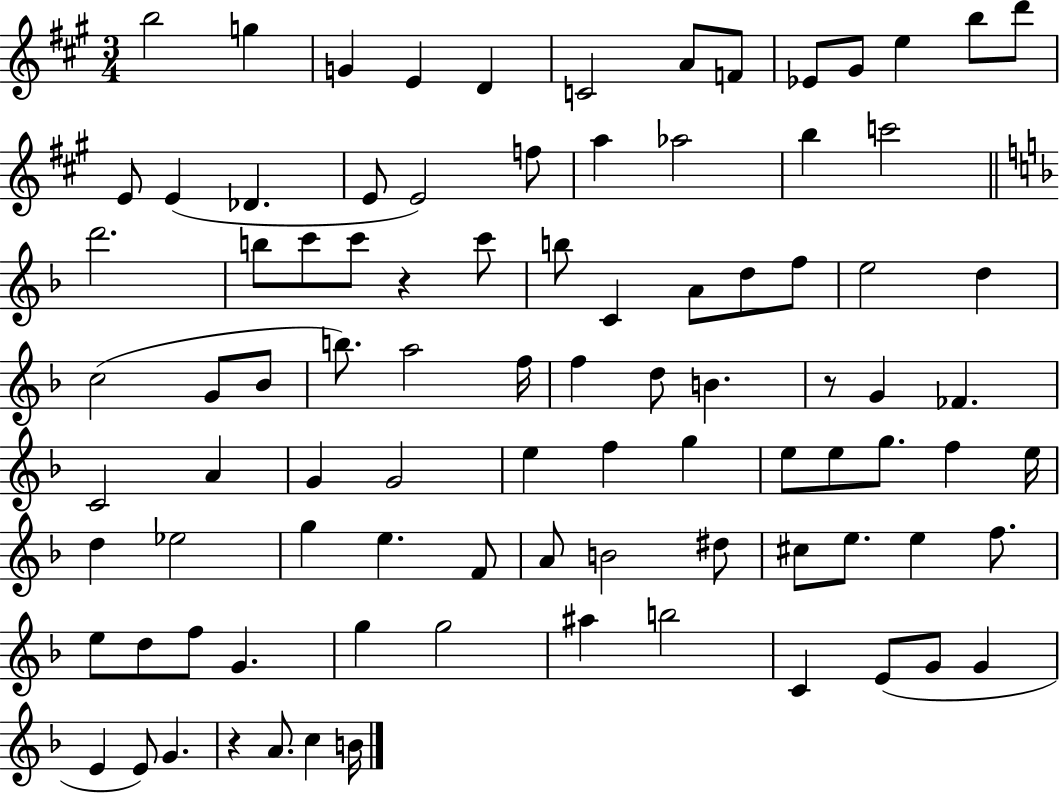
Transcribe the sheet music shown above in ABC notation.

X:1
T:
M:3/4
L:1/8
K:A
b4 =g2 | =G2 E2 D2 | =C4 A =F | _E G =e2 b d' |
E (E2 _D3 | E E4) =f | a2 _a4 | b2 =c'4 ||
K:F
d'6 | =b c' c' z2 c' | =b C2 A d f | e4 d2 |
(c4 G B | =b3/2) a4 f/2 | f2 d =B3 | z G2 _F3 |
C4 A2 | G2 G4 | e2 f2 g2 | e e g3/2 f2 e/2 |
d2 _e4 | g2 e3 F | A =B4 ^d | ^c e3/2 e2 f3/2 |
e d f G3 | g2 g4 | ^a2 =b4 | C2 (E G G2 |
E2 E) G3 | z2 A3/2 c2 =B/2 |]